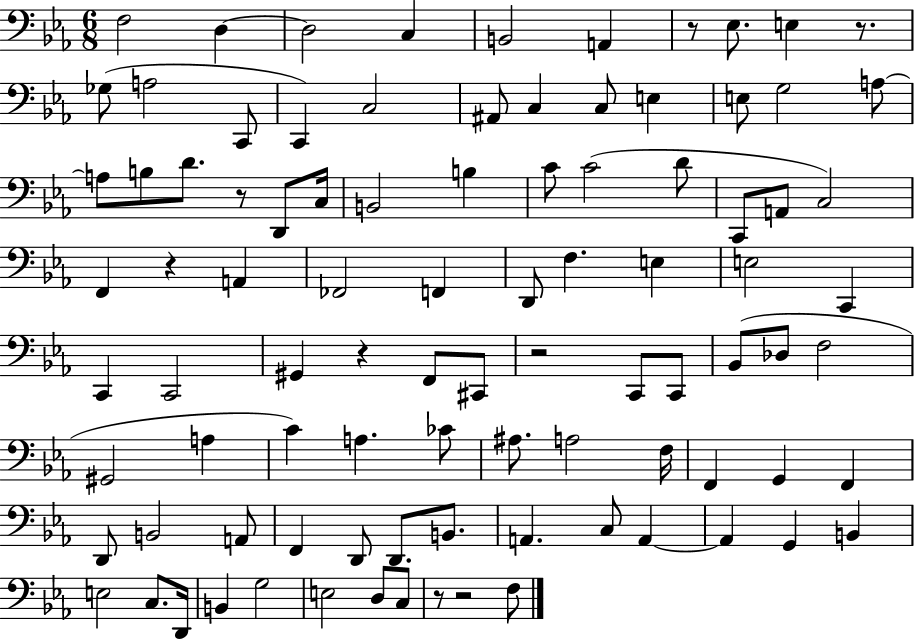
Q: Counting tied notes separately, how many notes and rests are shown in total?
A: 93